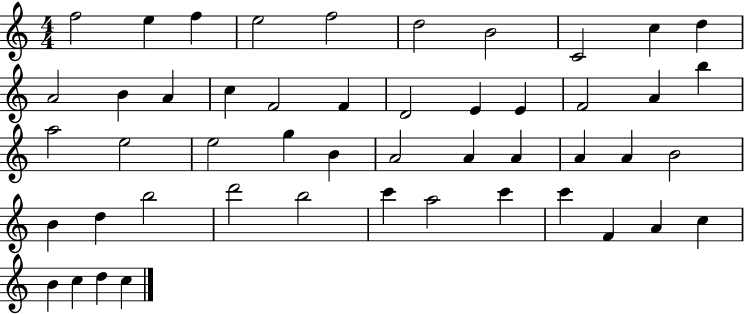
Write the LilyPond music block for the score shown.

{
  \clef treble
  \numericTimeSignature
  \time 4/4
  \key c \major
  f''2 e''4 f''4 | e''2 f''2 | d''2 b'2 | c'2 c''4 d''4 | \break a'2 b'4 a'4 | c''4 f'2 f'4 | d'2 e'4 e'4 | f'2 a'4 b''4 | \break a''2 e''2 | e''2 g''4 b'4 | a'2 a'4 a'4 | a'4 a'4 b'2 | \break b'4 d''4 b''2 | d'''2 b''2 | c'''4 a''2 c'''4 | c'''4 f'4 a'4 c''4 | \break b'4 c''4 d''4 c''4 | \bar "|."
}